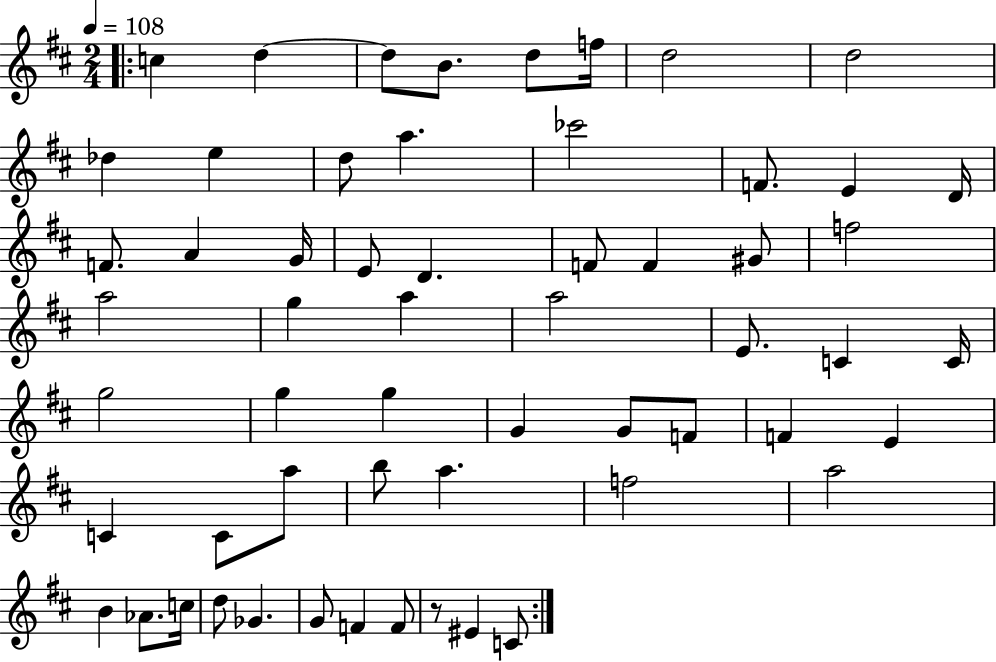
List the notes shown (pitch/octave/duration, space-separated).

C5/q D5/q D5/e B4/e. D5/e F5/s D5/h D5/h Db5/q E5/q D5/e A5/q. Cb6/h F4/e. E4/q D4/s F4/e. A4/q G4/s E4/e D4/q. F4/e F4/q G#4/e F5/h A5/h G5/q A5/q A5/h E4/e. C4/q C4/s G5/h G5/q G5/q G4/q G4/e F4/e F4/q E4/q C4/q C4/e A5/e B5/e A5/q. F5/h A5/h B4/q Ab4/e. C5/s D5/e Gb4/q. G4/e F4/q F4/e R/e E#4/q C4/e